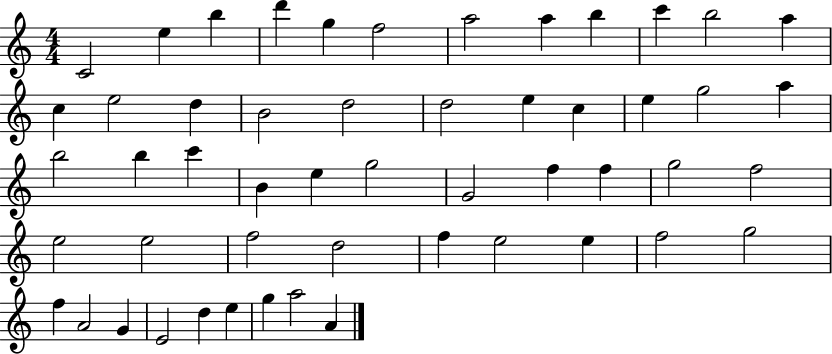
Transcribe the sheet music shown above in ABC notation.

X:1
T:
M:4/4
L:1/8
K:C
C4 e2 b2 | d'2 g2 f4 | a4 a2 b2 | c'2 b4 a2 |
c2 e4 d2 | B4 d4 | d4 e2 c2 | e2 g4 a2 |
b4 b2 c'2 | B2 e2 g4 | G4 f2 f2 | g4 f4 |
e4 e4 | f4 d4 | f2 e4 e2 | f4 g4 |
f2 A4 G2 | E4 d2 e2 | g2 a4 A2 |]